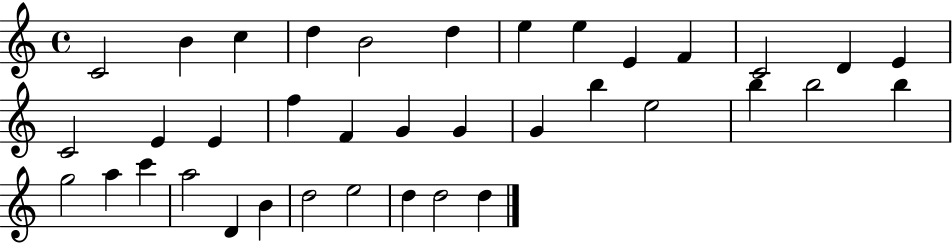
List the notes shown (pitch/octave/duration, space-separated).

C4/h B4/q C5/q D5/q B4/h D5/q E5/q E5/q E4/q F4/q C4/h D4/q E4/q C4/h E4/q E4/q F5/q F4/q G4/q G4/q G4/q B5/q E5/h B5/q B5/h B5/q G5/h A5/q C6/q A5/h D4/q B4/q D5/h E5/h D5/q D5/h D5/q